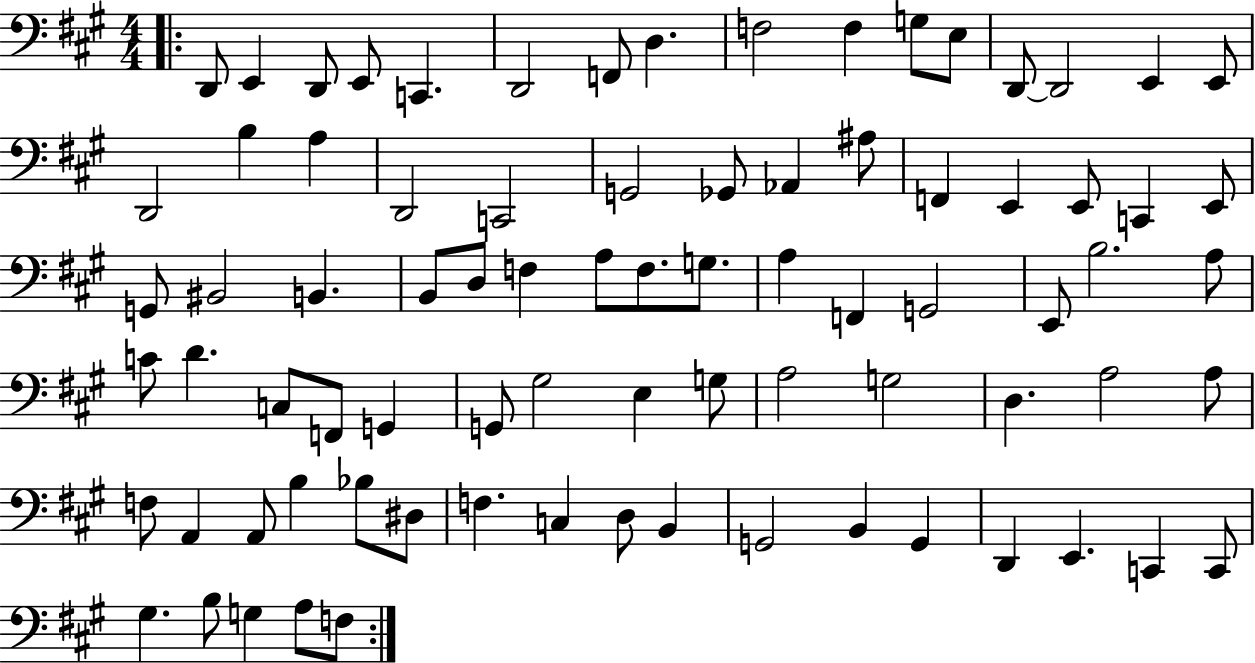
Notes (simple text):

D2/e E2/q D2/e E2/e C2/q. D2/h F2/e D3/q. F3/h F3/q G3/e E3/e D2/e D2/h E2/q E2/e D2/h B3/q A3/q D2/h C2/h G2/h Gb2/e Ab2/q A#3/e F2/q E2/q E2/e C2/q E2/e G2/e B#2/h B2/q. B2/e D3/e F3/q A3/e F3/e. G3/e. A3/q F2/q G2/h E2/e B3/h. A3/e C4/e D4/q. C3/e F2/e G2/q G2/e G#3/h E3/q G3/e A3/h G3/h D3/q. A3/h A3/e F3/e A2/q A2/e B3/q Bb3/e D#3/e F3/q. C3/q D3/e B2/q G2/h B2/q G2/q D2/q E2/q. C2/q C2/e G#3/q. B3/e G3/q A3/e F3/e